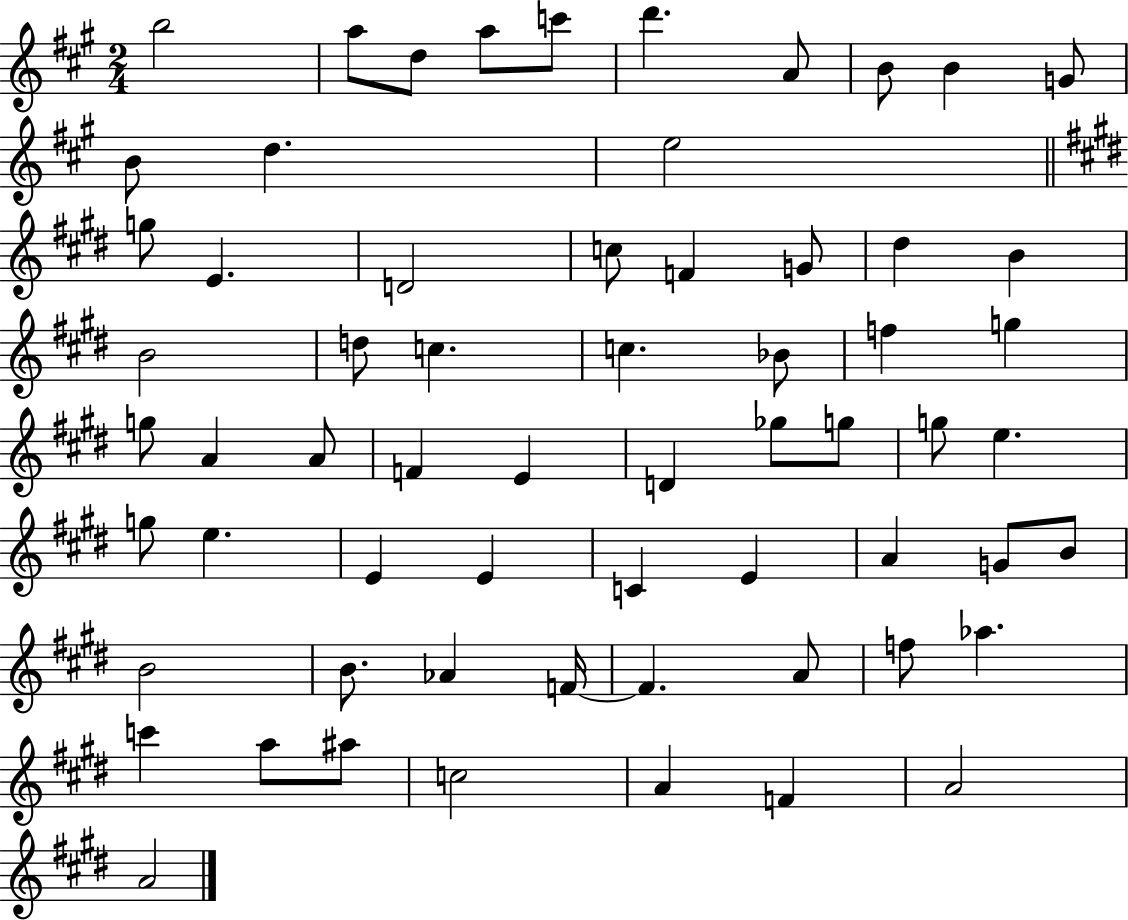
{
  \clef treble
  \numericTimeSignature
  \time 2/4
  \key a \major
  b''2 | a''8 d''8 a''8 c'''8 | d'''4. a'8 | b'8 b'4 g'8 | \break b'8 d''4. | e''2 | \bar "||" \break \key e \major g''8 e'4. | d'2 | c''8 f'4 g'8 | dis''4 b'4 | \break b'2 | d''8 c''4. | c''4. bes'8 | f''4 g''4 | \break g''8 a'4 a'8 | f'4 e'4 | d'4 ges''8 g''8 | g''8 e''4. | \break g''8 e''4. | e'4 e'4 | c'4 e'4 | a'4 g'8 b'8 | \break b'2 | b'8. aes'4 f'16~ | f'4. a'8 | f''8 aes''4. | \break c'''4 a''8 ais''8 | c''2 | a'4 f'4 | a'2 | \break a'2 | \bar "|."
}